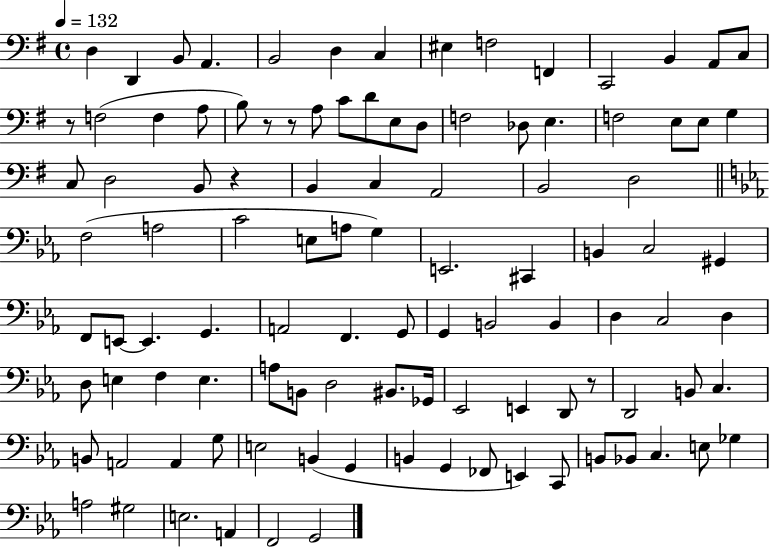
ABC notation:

X:1
T:
M:C
L:1/8
Q:1/4=132
K:G clef=bass
D,2 D,,2 B,, A,,3 | B,,4 D,2 C,2 | ^E,2 =F,4 =F,,2 | C,,4 B,,2 A,, C, |
z (=F,4 =F,2 A, | B,) z z A, C D E, D, | =F,4 _D, E,3 | =F,4 E, E, G,2 |
C, D,4 B,, z2 | B,,2 C,2 A,,4 | B,,4 D,4 ||
K:Cm clef=bass
(F,4 =A,4 | C4 =E, =A, G,2) | =E,,6 ^C,,2 | =B,,2 C,4 ^G,,2 |
F,, =E,,- =E,,3 G,,3 | =A,,4 F,,3 G,, | G,,2 =B,,4 =B,,2 | D,2 C,4 D,2 |
D, =E,2 F,2 =E,3 | =A, =B,, D,4 ^B,,3/2 _G,,/2 | E,,4 =E,,2 D,, z | D,,4 =B,, C,3 |
=B,, =A,,4 =A,,2 G, | =E,4 (=B,,2 G,,2 | =B,,2 G,,2 _F,, =E,,2) C,, | =B,, _B,, C,3 =E, _G,2 |
=A,4 ^G,4 | =E,6 =A,,2 | F,,4 G,,4 |]